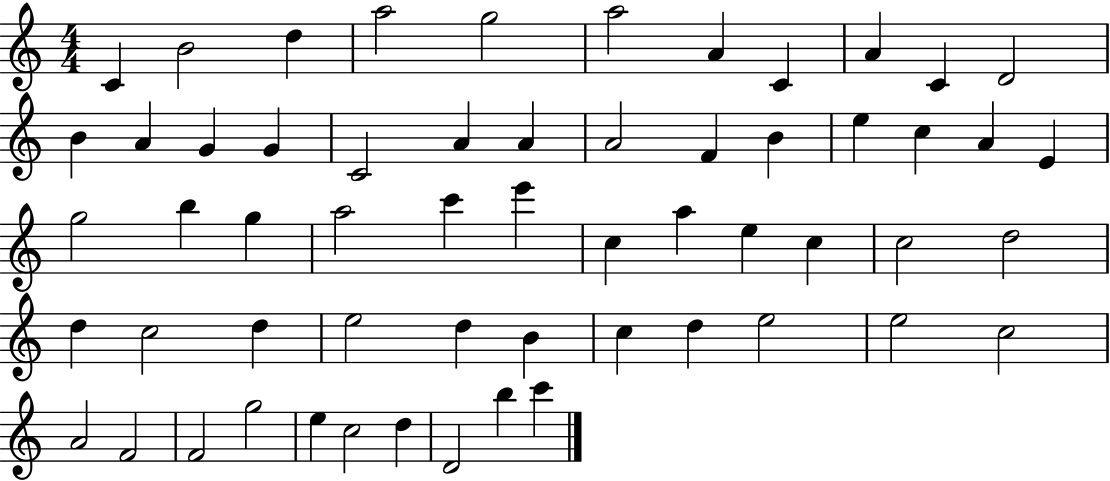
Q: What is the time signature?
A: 4/4